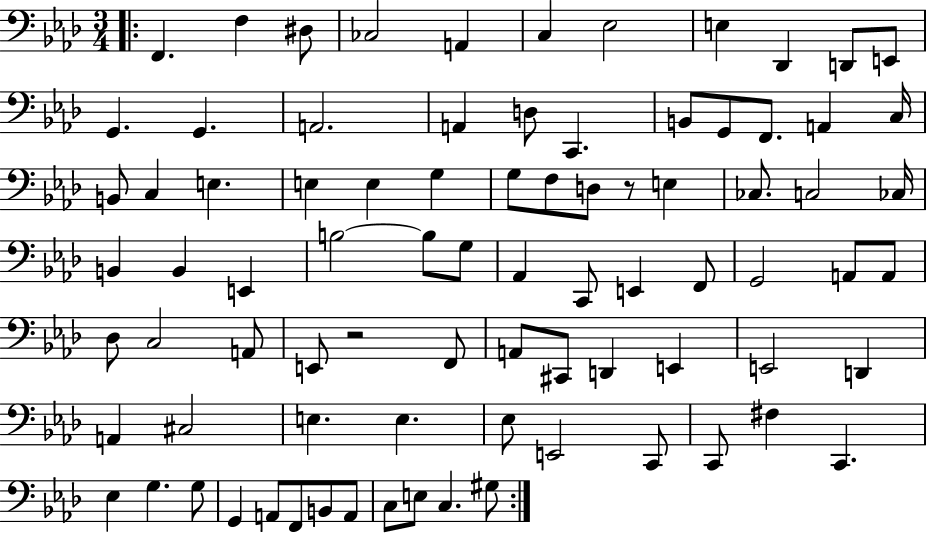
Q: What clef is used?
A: bass